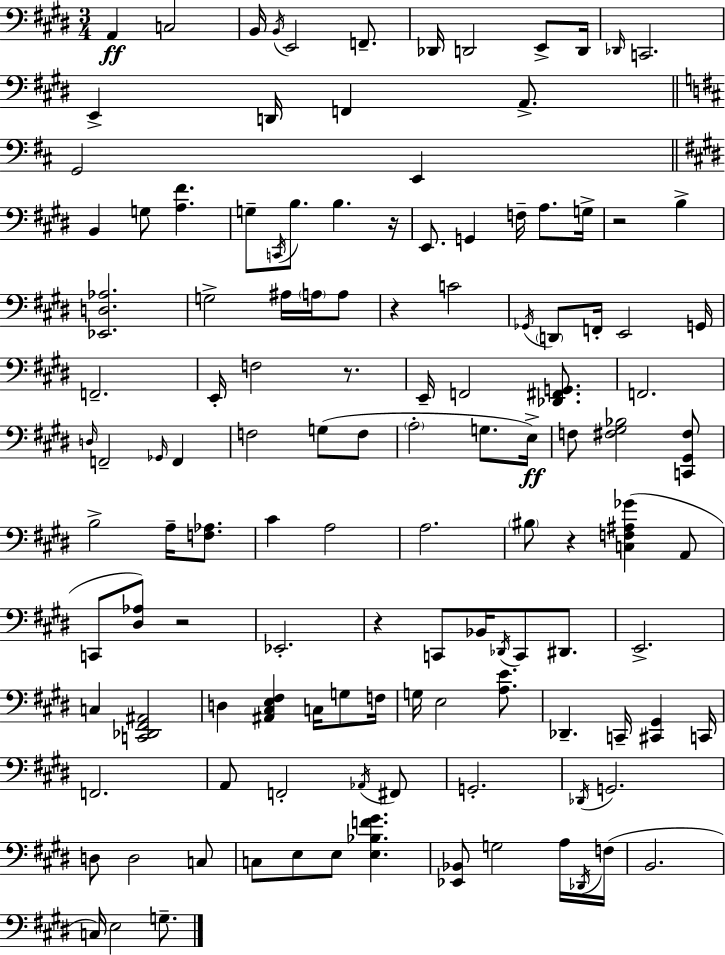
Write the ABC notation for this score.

X:1
T:
M:3/4
L:1/8
K:E clef=bass
!ff!A,,2 =C,4 | B,,/2 {/B,,/2} E,,4 !tenuto!=F,,3/2 | _D,,/2 =D,,4 !accent!E,, =D,,/2 | {_D,,/2} =C,,6 |
!accent!E,,2 =D,,/2 =F,,2 !accent!A,,3/2 ||
K:Bm clef=bass
G,,4 E,,2 ||
K:E clef=bass
B,,2 =G, [A,F]3 | !tenuto!=G, {/=C,,/2} B,3/2 B,3 z/2 | E,,3/2 =G,,2 !tenuto!=F,/2 A,3/2 !accent!=G,/2 | z4 !accent!B,2 |
[_E,,=D,_A,]6 | !accent!=G,4 ^A,/2 =A,/2 =A, | z2 =C4 | {/_G,,/2} =D,, .=F,,/2 E,,4 =G,,/2 |
!tenuto!=F,,6 | .E,,/2 =F,4 z3/2 | !tenuto!E,,/2 =F,,4 [_D,,^F,,=G,,]3/2 | =F,,6 |
{=D,/2} !tenuto!=F,,4 {_G,,/2} =F,,2 | =F,4 (=G, =F, | .A,4 =G,3/2 !ff!!accent!E,/2) | =F, [^F,G,_B,]4 [=C,,G,,^F,] |
!accent!B,4 !tenuto!A,/2 [=F,_A,]3/2 | C2 A,4 | A,6 | ^B, z2 ([=C,=F,^A,_G]2 =A,, |
=C,, [D,_A,]) z4 | ._E,,6 | z2 =C,, _B,,/2 {/_D,,/2} =C,, ^D,,3/2 | !accent!E,,6 |
=C,2 [=C,,_D,,F,,^A,,]4 | =D,2 [^A,,C,E,F,]2 =C,/2 =G, =F,/2 | =G,/2 E,4 [A,E]3/2 | !tenuto!_D,,3 !tenuto!=C,,/2 [^C,,G,,]2 =C,,/2 |
=F,,6 | A,, .=F,,4 {/_A,,/2} ^F,, | .=G,,6 | {/_D,,/2} =G,,6 |
=D, =D,4 =C, | =C, E, E, [E,_B,=FG]3 | [_E,,_B,,] =G,4 A,/2 {/_D,,/2} (=F,/2 | B,,6 |
=C,/2) E,4 !tenuto!=G,3/2 |]